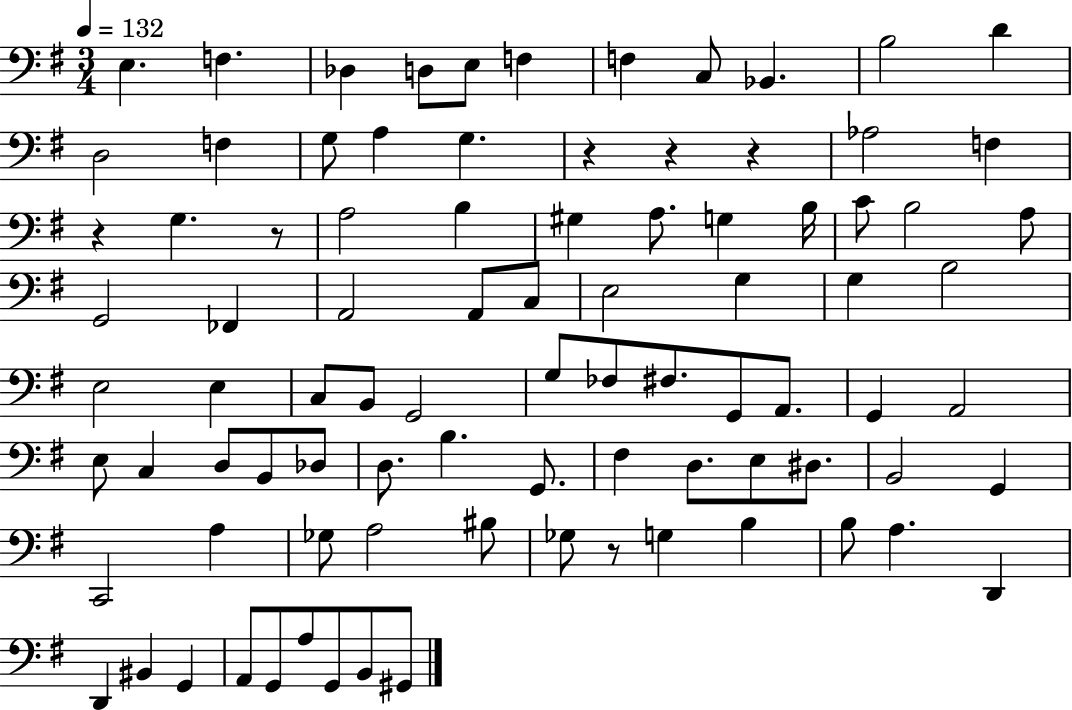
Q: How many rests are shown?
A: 6